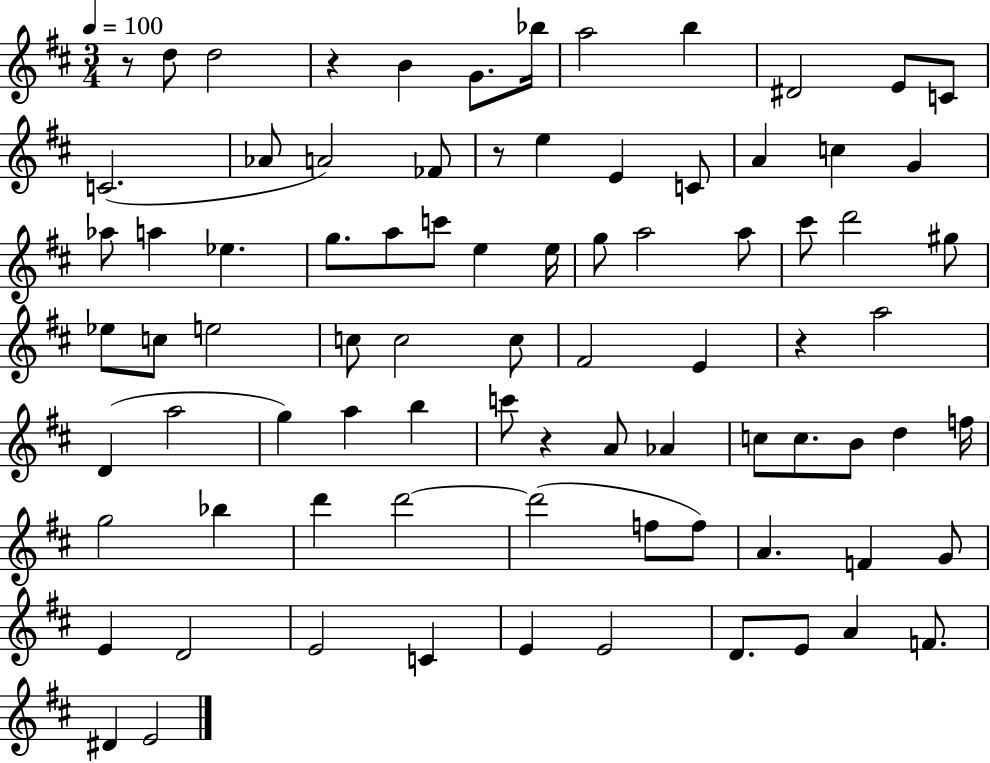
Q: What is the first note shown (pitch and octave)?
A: D5